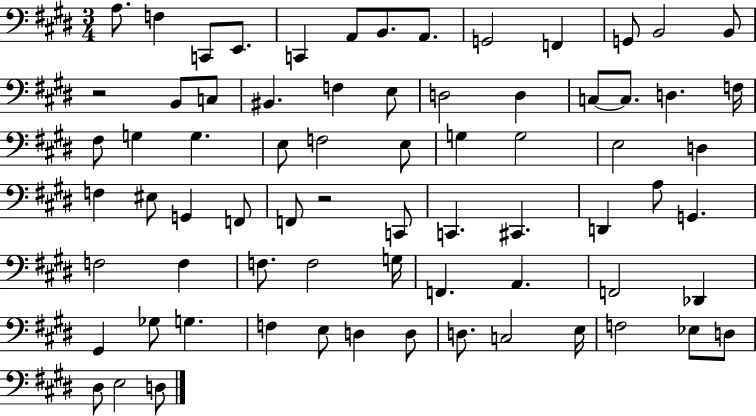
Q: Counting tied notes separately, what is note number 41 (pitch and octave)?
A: C2